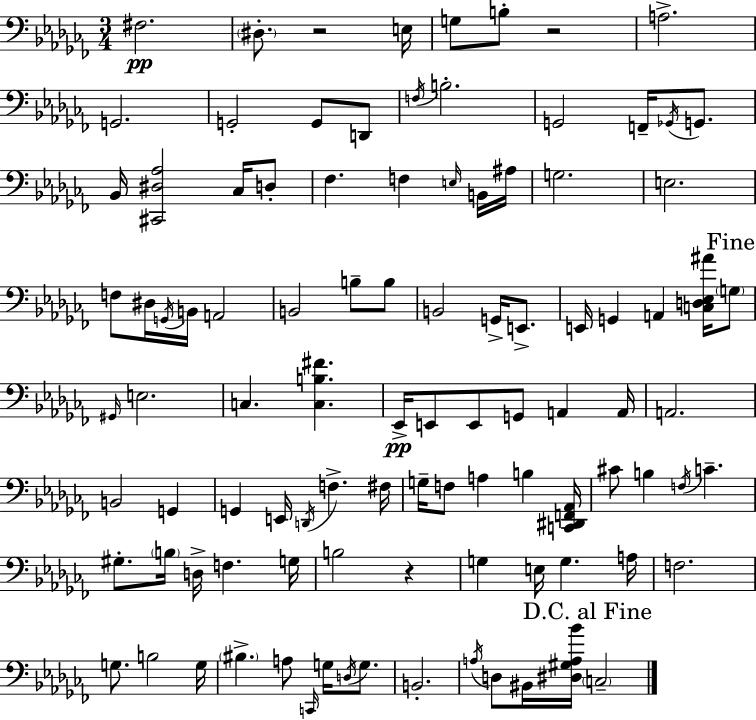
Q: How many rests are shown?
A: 3